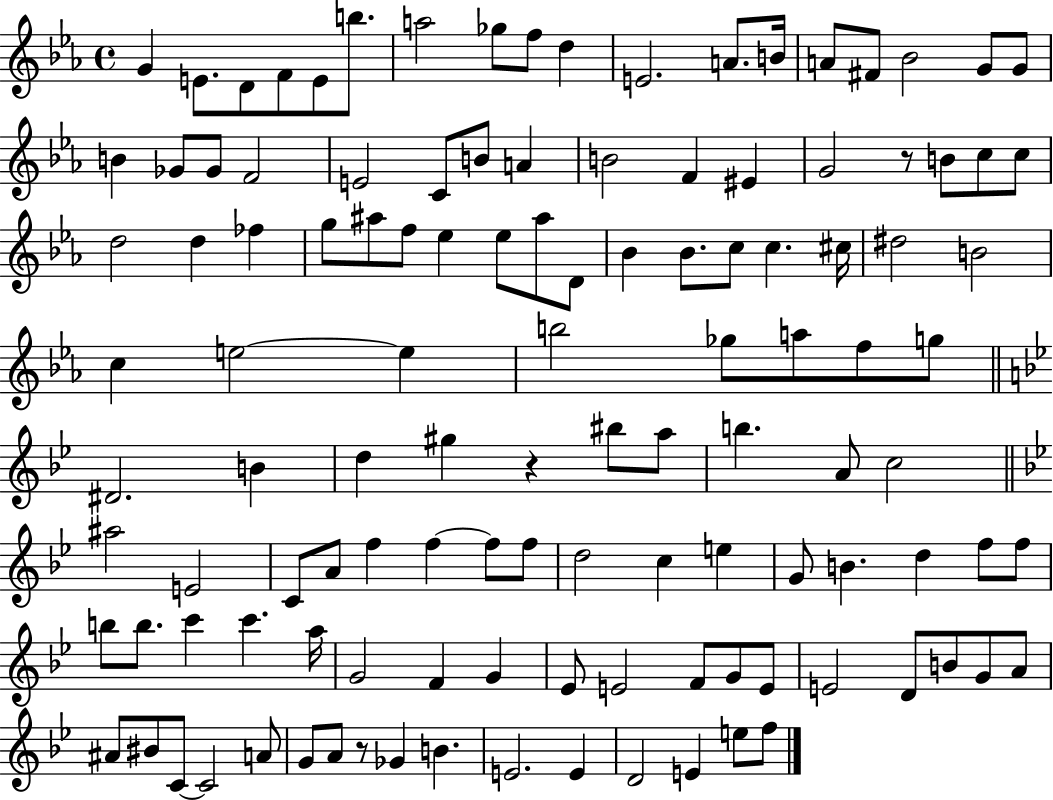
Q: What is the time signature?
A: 4/4